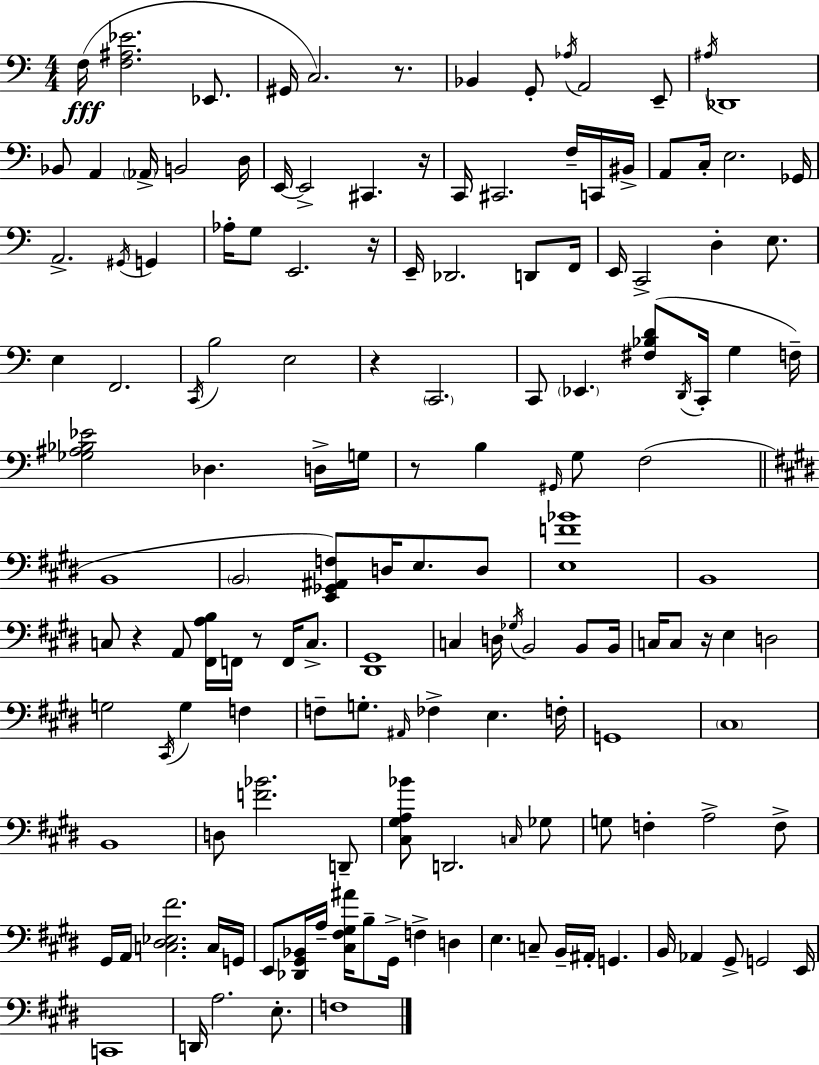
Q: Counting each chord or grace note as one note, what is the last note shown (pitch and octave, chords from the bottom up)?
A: F3